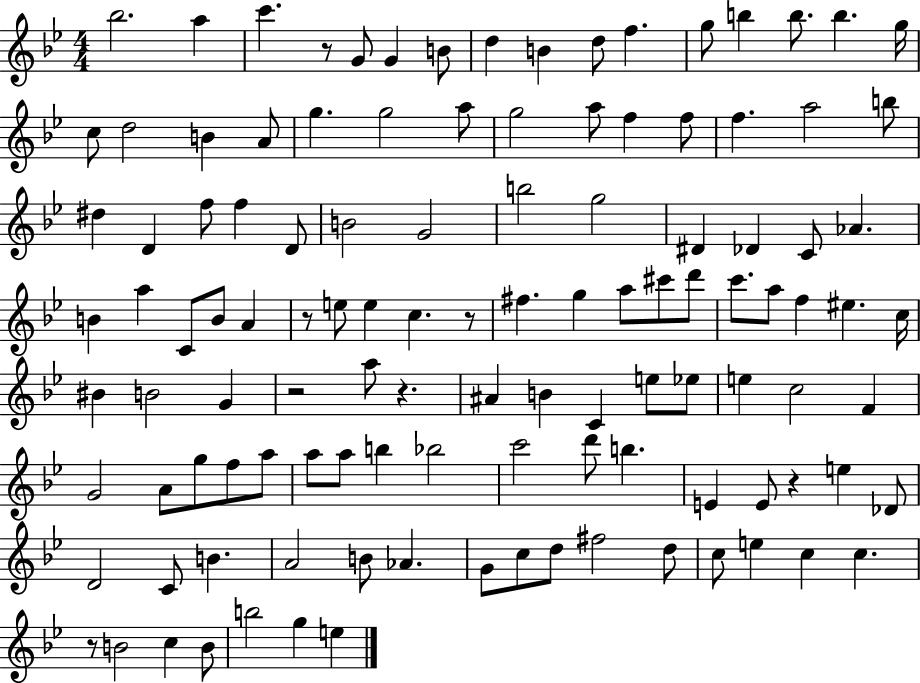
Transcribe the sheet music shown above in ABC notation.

X:1
T:
M:4/4
L:1/8
K:Bb
b6 a2 | c'3 z G G2 =B | d2 =B2 d f3 | g =b2 =b3/2 =b3 g/2 |
c d4 =B2 A | g3 g4 a | g4 a f2 f | f3 a4 =b |
^d2 =D2 f f2 =D | =B4 G4 | =b4 g4 | ^D2 _D2 C _A3 |
=B2 a2 C =B A2 | z =e =e2 c3 z | ^f3 g2 a ^c' d' | c'3/2 a f2 ^e3 c/2 |
^B2 =B4 G2 | z4 a z3 | ^A2 =B2 C2 =e _e | =e2 c4 F2 |
G4 A g f a | a a =b2 _b4 | c'4 d' =b3 | =E2 =E z2 =e2 _D |
D4 C =B3 | A4 =B _A3 | G c d ^f4 d | c =e2 c2 c3 |
z =B4 c2 =B | =b4 g2 =e2 |]